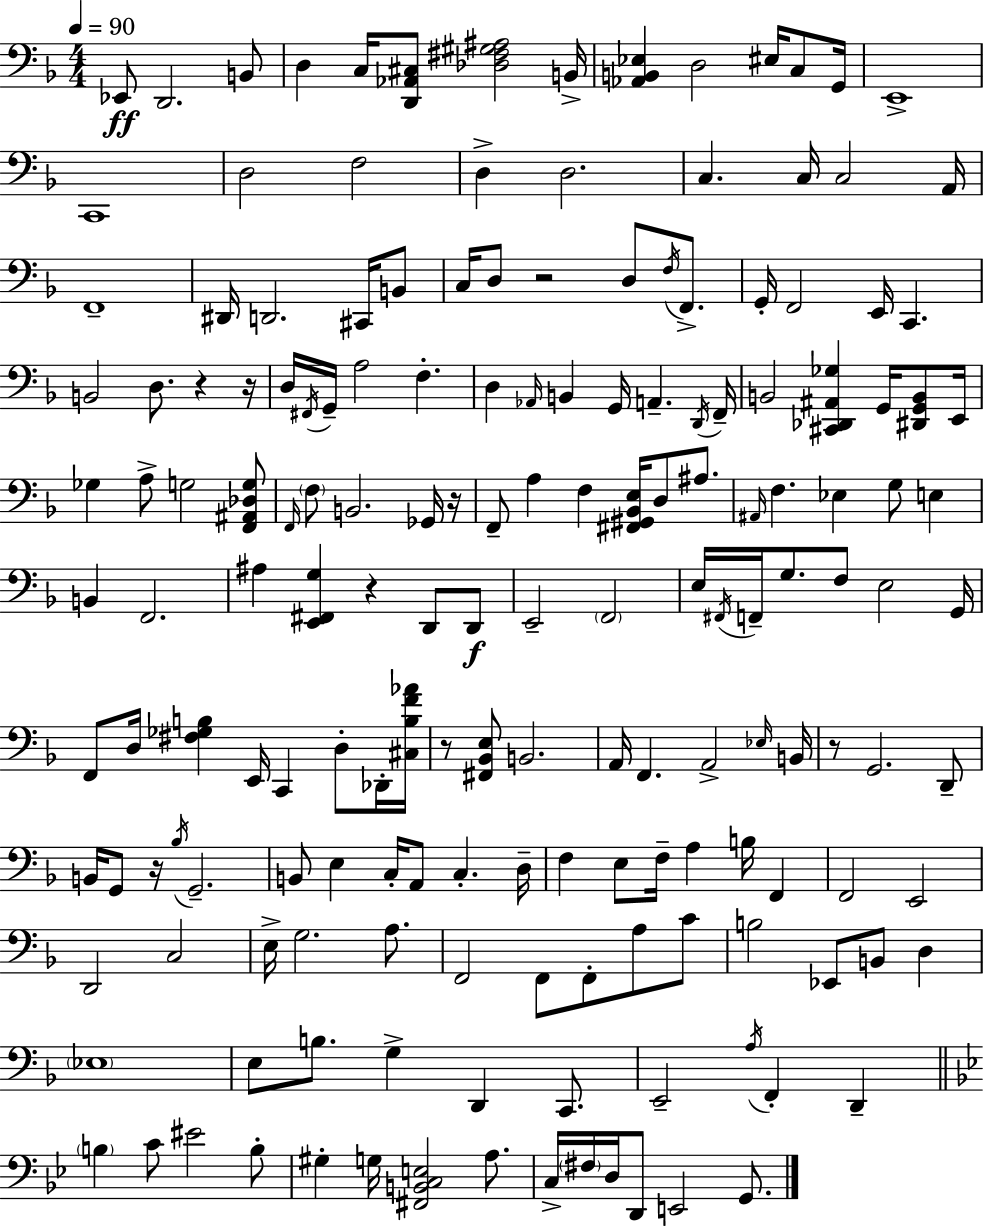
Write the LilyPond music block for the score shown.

{
  \clef bass
  \numericTimeSignature
  \time 4/4
  \key d \minor
  \tempo 4 = 90
  ees,8\ff d,2. b,8 | d4 c16 <d, aes, cis>8 <des fis gis ais>2 b,16-> | <aes, b, ees>4 d2 eis16 c8 g,16 | e,1-> | \break c,1 | d2 f2 | d4-> d2. | c4. c16 c2 a,16 | \break f,1-- | dis,16 d,2. cis,16 b,8 | c16 d8 r2 d8 \acciaccatura { f16 } f,8.-> | g,16-. f,2 e,16 c,4. | \break b,2 d8. r4 r16 | d16 \acciaccatura { fis,16 } g,16-- a2 f4.-. | d4 \grace { aes,16 } b,4 g,16 a,4.-- \acciaccatura { d,16 } f,16-- | b,2 <cis, des, ais, ges>4 g,16 <dis, g, b,>8 e,16 | \break ges4 a8-> g2 <f, ais, des g>8 | \grace { f,16 } \parenthesize f8 b,2. ges,16 r16 | f,8-- a4 f4 <fis, gis, bes, e>16 d8 ais8. | \grace { ais,16 } f4. ees4 g8 e4 | \break b,4 f,2. | ais4 <e, fis, g>4 r4 d,8 d,8\f | e,2-- \parenthesize f,2 | e16 \acciaccatura { fis,16 } f,16-- g8. f8 e2 g,16 | \break f,8 d16 <fis ges b>4 e,16 c,4 d8-. des,16-. <cis b f' aes'>16 | r8 <fis, bes, e>8 b,2. | a,16 f,4. a,2-> \grace { ees16 } b,16 | r8 g,2. d,8-- | \break b,16 g,8 r16 \acciaccatura { bes16 } g,2.-- | b,8 e4 c16-. a,8 c4.-. d16-- | f4 e8 f16-- a4 b16 f,4 | f,2 e,2 | \break d,2 c2 | e16-> g2. a8. | f,2 f,8 f,8-. a8 c'8 | b2 ees,8 b,8 d4 | \break \parenthesize ees1 | e8 b8. g4-> d,4 c,8. | e,2-- \acciaccatura { a16 } f,4-. d,4-- | \bar "||" \break \key bes \major \parenthesize b4 c'8 eis'2 b8-. | gis4-. g16 <fis, b, c e>2 a8. | c16-> \parenthesize fis16 d16 d,8 e,2 g,8. | \bar "|."
}